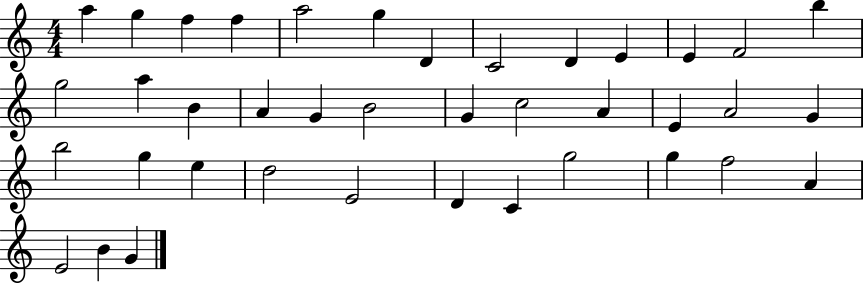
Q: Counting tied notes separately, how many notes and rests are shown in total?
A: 39